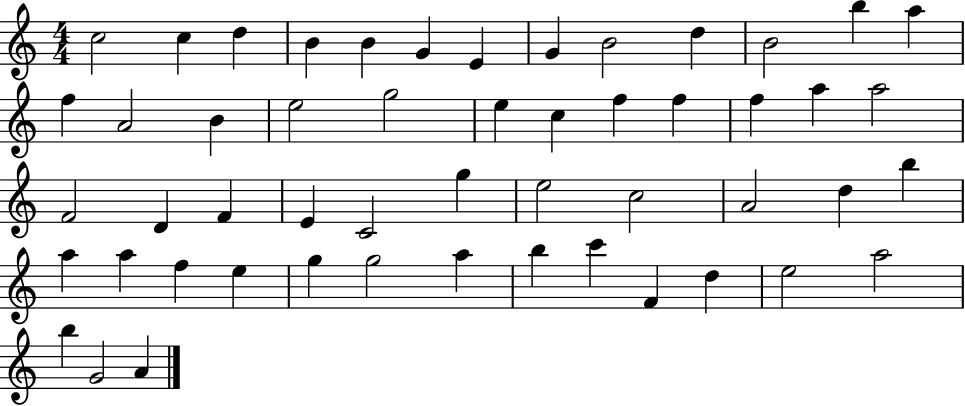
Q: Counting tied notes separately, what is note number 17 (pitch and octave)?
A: E5